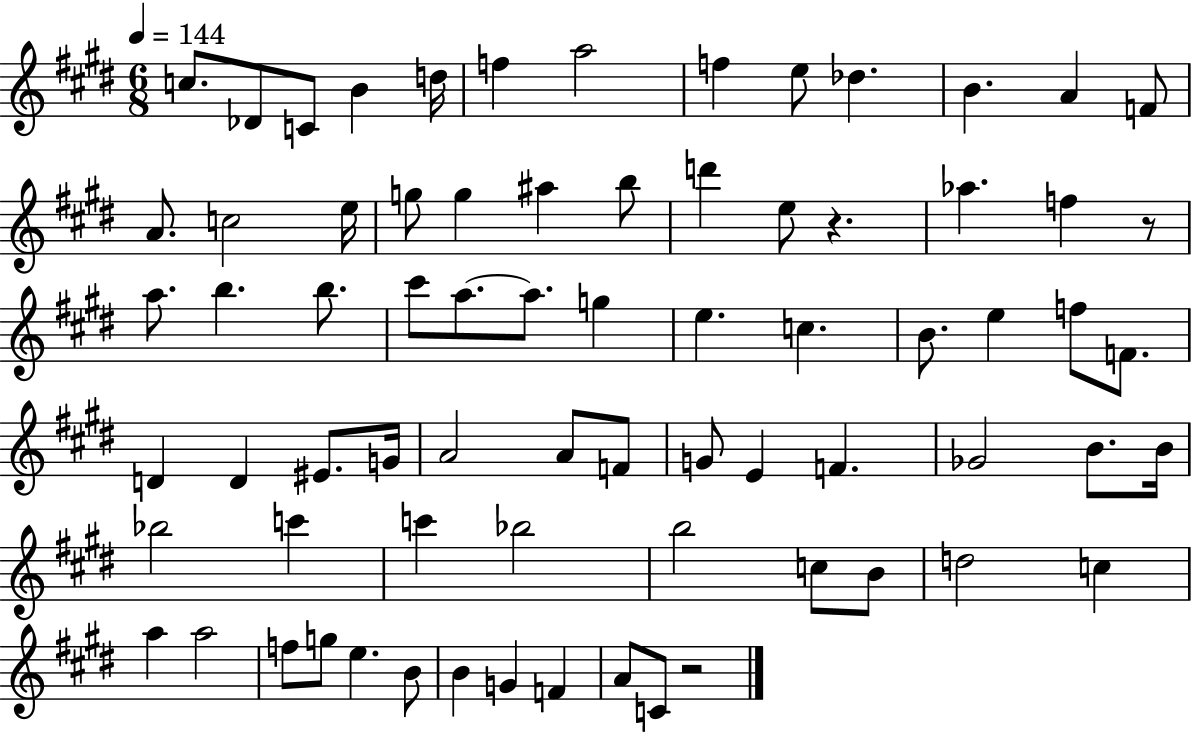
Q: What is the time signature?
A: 6/8